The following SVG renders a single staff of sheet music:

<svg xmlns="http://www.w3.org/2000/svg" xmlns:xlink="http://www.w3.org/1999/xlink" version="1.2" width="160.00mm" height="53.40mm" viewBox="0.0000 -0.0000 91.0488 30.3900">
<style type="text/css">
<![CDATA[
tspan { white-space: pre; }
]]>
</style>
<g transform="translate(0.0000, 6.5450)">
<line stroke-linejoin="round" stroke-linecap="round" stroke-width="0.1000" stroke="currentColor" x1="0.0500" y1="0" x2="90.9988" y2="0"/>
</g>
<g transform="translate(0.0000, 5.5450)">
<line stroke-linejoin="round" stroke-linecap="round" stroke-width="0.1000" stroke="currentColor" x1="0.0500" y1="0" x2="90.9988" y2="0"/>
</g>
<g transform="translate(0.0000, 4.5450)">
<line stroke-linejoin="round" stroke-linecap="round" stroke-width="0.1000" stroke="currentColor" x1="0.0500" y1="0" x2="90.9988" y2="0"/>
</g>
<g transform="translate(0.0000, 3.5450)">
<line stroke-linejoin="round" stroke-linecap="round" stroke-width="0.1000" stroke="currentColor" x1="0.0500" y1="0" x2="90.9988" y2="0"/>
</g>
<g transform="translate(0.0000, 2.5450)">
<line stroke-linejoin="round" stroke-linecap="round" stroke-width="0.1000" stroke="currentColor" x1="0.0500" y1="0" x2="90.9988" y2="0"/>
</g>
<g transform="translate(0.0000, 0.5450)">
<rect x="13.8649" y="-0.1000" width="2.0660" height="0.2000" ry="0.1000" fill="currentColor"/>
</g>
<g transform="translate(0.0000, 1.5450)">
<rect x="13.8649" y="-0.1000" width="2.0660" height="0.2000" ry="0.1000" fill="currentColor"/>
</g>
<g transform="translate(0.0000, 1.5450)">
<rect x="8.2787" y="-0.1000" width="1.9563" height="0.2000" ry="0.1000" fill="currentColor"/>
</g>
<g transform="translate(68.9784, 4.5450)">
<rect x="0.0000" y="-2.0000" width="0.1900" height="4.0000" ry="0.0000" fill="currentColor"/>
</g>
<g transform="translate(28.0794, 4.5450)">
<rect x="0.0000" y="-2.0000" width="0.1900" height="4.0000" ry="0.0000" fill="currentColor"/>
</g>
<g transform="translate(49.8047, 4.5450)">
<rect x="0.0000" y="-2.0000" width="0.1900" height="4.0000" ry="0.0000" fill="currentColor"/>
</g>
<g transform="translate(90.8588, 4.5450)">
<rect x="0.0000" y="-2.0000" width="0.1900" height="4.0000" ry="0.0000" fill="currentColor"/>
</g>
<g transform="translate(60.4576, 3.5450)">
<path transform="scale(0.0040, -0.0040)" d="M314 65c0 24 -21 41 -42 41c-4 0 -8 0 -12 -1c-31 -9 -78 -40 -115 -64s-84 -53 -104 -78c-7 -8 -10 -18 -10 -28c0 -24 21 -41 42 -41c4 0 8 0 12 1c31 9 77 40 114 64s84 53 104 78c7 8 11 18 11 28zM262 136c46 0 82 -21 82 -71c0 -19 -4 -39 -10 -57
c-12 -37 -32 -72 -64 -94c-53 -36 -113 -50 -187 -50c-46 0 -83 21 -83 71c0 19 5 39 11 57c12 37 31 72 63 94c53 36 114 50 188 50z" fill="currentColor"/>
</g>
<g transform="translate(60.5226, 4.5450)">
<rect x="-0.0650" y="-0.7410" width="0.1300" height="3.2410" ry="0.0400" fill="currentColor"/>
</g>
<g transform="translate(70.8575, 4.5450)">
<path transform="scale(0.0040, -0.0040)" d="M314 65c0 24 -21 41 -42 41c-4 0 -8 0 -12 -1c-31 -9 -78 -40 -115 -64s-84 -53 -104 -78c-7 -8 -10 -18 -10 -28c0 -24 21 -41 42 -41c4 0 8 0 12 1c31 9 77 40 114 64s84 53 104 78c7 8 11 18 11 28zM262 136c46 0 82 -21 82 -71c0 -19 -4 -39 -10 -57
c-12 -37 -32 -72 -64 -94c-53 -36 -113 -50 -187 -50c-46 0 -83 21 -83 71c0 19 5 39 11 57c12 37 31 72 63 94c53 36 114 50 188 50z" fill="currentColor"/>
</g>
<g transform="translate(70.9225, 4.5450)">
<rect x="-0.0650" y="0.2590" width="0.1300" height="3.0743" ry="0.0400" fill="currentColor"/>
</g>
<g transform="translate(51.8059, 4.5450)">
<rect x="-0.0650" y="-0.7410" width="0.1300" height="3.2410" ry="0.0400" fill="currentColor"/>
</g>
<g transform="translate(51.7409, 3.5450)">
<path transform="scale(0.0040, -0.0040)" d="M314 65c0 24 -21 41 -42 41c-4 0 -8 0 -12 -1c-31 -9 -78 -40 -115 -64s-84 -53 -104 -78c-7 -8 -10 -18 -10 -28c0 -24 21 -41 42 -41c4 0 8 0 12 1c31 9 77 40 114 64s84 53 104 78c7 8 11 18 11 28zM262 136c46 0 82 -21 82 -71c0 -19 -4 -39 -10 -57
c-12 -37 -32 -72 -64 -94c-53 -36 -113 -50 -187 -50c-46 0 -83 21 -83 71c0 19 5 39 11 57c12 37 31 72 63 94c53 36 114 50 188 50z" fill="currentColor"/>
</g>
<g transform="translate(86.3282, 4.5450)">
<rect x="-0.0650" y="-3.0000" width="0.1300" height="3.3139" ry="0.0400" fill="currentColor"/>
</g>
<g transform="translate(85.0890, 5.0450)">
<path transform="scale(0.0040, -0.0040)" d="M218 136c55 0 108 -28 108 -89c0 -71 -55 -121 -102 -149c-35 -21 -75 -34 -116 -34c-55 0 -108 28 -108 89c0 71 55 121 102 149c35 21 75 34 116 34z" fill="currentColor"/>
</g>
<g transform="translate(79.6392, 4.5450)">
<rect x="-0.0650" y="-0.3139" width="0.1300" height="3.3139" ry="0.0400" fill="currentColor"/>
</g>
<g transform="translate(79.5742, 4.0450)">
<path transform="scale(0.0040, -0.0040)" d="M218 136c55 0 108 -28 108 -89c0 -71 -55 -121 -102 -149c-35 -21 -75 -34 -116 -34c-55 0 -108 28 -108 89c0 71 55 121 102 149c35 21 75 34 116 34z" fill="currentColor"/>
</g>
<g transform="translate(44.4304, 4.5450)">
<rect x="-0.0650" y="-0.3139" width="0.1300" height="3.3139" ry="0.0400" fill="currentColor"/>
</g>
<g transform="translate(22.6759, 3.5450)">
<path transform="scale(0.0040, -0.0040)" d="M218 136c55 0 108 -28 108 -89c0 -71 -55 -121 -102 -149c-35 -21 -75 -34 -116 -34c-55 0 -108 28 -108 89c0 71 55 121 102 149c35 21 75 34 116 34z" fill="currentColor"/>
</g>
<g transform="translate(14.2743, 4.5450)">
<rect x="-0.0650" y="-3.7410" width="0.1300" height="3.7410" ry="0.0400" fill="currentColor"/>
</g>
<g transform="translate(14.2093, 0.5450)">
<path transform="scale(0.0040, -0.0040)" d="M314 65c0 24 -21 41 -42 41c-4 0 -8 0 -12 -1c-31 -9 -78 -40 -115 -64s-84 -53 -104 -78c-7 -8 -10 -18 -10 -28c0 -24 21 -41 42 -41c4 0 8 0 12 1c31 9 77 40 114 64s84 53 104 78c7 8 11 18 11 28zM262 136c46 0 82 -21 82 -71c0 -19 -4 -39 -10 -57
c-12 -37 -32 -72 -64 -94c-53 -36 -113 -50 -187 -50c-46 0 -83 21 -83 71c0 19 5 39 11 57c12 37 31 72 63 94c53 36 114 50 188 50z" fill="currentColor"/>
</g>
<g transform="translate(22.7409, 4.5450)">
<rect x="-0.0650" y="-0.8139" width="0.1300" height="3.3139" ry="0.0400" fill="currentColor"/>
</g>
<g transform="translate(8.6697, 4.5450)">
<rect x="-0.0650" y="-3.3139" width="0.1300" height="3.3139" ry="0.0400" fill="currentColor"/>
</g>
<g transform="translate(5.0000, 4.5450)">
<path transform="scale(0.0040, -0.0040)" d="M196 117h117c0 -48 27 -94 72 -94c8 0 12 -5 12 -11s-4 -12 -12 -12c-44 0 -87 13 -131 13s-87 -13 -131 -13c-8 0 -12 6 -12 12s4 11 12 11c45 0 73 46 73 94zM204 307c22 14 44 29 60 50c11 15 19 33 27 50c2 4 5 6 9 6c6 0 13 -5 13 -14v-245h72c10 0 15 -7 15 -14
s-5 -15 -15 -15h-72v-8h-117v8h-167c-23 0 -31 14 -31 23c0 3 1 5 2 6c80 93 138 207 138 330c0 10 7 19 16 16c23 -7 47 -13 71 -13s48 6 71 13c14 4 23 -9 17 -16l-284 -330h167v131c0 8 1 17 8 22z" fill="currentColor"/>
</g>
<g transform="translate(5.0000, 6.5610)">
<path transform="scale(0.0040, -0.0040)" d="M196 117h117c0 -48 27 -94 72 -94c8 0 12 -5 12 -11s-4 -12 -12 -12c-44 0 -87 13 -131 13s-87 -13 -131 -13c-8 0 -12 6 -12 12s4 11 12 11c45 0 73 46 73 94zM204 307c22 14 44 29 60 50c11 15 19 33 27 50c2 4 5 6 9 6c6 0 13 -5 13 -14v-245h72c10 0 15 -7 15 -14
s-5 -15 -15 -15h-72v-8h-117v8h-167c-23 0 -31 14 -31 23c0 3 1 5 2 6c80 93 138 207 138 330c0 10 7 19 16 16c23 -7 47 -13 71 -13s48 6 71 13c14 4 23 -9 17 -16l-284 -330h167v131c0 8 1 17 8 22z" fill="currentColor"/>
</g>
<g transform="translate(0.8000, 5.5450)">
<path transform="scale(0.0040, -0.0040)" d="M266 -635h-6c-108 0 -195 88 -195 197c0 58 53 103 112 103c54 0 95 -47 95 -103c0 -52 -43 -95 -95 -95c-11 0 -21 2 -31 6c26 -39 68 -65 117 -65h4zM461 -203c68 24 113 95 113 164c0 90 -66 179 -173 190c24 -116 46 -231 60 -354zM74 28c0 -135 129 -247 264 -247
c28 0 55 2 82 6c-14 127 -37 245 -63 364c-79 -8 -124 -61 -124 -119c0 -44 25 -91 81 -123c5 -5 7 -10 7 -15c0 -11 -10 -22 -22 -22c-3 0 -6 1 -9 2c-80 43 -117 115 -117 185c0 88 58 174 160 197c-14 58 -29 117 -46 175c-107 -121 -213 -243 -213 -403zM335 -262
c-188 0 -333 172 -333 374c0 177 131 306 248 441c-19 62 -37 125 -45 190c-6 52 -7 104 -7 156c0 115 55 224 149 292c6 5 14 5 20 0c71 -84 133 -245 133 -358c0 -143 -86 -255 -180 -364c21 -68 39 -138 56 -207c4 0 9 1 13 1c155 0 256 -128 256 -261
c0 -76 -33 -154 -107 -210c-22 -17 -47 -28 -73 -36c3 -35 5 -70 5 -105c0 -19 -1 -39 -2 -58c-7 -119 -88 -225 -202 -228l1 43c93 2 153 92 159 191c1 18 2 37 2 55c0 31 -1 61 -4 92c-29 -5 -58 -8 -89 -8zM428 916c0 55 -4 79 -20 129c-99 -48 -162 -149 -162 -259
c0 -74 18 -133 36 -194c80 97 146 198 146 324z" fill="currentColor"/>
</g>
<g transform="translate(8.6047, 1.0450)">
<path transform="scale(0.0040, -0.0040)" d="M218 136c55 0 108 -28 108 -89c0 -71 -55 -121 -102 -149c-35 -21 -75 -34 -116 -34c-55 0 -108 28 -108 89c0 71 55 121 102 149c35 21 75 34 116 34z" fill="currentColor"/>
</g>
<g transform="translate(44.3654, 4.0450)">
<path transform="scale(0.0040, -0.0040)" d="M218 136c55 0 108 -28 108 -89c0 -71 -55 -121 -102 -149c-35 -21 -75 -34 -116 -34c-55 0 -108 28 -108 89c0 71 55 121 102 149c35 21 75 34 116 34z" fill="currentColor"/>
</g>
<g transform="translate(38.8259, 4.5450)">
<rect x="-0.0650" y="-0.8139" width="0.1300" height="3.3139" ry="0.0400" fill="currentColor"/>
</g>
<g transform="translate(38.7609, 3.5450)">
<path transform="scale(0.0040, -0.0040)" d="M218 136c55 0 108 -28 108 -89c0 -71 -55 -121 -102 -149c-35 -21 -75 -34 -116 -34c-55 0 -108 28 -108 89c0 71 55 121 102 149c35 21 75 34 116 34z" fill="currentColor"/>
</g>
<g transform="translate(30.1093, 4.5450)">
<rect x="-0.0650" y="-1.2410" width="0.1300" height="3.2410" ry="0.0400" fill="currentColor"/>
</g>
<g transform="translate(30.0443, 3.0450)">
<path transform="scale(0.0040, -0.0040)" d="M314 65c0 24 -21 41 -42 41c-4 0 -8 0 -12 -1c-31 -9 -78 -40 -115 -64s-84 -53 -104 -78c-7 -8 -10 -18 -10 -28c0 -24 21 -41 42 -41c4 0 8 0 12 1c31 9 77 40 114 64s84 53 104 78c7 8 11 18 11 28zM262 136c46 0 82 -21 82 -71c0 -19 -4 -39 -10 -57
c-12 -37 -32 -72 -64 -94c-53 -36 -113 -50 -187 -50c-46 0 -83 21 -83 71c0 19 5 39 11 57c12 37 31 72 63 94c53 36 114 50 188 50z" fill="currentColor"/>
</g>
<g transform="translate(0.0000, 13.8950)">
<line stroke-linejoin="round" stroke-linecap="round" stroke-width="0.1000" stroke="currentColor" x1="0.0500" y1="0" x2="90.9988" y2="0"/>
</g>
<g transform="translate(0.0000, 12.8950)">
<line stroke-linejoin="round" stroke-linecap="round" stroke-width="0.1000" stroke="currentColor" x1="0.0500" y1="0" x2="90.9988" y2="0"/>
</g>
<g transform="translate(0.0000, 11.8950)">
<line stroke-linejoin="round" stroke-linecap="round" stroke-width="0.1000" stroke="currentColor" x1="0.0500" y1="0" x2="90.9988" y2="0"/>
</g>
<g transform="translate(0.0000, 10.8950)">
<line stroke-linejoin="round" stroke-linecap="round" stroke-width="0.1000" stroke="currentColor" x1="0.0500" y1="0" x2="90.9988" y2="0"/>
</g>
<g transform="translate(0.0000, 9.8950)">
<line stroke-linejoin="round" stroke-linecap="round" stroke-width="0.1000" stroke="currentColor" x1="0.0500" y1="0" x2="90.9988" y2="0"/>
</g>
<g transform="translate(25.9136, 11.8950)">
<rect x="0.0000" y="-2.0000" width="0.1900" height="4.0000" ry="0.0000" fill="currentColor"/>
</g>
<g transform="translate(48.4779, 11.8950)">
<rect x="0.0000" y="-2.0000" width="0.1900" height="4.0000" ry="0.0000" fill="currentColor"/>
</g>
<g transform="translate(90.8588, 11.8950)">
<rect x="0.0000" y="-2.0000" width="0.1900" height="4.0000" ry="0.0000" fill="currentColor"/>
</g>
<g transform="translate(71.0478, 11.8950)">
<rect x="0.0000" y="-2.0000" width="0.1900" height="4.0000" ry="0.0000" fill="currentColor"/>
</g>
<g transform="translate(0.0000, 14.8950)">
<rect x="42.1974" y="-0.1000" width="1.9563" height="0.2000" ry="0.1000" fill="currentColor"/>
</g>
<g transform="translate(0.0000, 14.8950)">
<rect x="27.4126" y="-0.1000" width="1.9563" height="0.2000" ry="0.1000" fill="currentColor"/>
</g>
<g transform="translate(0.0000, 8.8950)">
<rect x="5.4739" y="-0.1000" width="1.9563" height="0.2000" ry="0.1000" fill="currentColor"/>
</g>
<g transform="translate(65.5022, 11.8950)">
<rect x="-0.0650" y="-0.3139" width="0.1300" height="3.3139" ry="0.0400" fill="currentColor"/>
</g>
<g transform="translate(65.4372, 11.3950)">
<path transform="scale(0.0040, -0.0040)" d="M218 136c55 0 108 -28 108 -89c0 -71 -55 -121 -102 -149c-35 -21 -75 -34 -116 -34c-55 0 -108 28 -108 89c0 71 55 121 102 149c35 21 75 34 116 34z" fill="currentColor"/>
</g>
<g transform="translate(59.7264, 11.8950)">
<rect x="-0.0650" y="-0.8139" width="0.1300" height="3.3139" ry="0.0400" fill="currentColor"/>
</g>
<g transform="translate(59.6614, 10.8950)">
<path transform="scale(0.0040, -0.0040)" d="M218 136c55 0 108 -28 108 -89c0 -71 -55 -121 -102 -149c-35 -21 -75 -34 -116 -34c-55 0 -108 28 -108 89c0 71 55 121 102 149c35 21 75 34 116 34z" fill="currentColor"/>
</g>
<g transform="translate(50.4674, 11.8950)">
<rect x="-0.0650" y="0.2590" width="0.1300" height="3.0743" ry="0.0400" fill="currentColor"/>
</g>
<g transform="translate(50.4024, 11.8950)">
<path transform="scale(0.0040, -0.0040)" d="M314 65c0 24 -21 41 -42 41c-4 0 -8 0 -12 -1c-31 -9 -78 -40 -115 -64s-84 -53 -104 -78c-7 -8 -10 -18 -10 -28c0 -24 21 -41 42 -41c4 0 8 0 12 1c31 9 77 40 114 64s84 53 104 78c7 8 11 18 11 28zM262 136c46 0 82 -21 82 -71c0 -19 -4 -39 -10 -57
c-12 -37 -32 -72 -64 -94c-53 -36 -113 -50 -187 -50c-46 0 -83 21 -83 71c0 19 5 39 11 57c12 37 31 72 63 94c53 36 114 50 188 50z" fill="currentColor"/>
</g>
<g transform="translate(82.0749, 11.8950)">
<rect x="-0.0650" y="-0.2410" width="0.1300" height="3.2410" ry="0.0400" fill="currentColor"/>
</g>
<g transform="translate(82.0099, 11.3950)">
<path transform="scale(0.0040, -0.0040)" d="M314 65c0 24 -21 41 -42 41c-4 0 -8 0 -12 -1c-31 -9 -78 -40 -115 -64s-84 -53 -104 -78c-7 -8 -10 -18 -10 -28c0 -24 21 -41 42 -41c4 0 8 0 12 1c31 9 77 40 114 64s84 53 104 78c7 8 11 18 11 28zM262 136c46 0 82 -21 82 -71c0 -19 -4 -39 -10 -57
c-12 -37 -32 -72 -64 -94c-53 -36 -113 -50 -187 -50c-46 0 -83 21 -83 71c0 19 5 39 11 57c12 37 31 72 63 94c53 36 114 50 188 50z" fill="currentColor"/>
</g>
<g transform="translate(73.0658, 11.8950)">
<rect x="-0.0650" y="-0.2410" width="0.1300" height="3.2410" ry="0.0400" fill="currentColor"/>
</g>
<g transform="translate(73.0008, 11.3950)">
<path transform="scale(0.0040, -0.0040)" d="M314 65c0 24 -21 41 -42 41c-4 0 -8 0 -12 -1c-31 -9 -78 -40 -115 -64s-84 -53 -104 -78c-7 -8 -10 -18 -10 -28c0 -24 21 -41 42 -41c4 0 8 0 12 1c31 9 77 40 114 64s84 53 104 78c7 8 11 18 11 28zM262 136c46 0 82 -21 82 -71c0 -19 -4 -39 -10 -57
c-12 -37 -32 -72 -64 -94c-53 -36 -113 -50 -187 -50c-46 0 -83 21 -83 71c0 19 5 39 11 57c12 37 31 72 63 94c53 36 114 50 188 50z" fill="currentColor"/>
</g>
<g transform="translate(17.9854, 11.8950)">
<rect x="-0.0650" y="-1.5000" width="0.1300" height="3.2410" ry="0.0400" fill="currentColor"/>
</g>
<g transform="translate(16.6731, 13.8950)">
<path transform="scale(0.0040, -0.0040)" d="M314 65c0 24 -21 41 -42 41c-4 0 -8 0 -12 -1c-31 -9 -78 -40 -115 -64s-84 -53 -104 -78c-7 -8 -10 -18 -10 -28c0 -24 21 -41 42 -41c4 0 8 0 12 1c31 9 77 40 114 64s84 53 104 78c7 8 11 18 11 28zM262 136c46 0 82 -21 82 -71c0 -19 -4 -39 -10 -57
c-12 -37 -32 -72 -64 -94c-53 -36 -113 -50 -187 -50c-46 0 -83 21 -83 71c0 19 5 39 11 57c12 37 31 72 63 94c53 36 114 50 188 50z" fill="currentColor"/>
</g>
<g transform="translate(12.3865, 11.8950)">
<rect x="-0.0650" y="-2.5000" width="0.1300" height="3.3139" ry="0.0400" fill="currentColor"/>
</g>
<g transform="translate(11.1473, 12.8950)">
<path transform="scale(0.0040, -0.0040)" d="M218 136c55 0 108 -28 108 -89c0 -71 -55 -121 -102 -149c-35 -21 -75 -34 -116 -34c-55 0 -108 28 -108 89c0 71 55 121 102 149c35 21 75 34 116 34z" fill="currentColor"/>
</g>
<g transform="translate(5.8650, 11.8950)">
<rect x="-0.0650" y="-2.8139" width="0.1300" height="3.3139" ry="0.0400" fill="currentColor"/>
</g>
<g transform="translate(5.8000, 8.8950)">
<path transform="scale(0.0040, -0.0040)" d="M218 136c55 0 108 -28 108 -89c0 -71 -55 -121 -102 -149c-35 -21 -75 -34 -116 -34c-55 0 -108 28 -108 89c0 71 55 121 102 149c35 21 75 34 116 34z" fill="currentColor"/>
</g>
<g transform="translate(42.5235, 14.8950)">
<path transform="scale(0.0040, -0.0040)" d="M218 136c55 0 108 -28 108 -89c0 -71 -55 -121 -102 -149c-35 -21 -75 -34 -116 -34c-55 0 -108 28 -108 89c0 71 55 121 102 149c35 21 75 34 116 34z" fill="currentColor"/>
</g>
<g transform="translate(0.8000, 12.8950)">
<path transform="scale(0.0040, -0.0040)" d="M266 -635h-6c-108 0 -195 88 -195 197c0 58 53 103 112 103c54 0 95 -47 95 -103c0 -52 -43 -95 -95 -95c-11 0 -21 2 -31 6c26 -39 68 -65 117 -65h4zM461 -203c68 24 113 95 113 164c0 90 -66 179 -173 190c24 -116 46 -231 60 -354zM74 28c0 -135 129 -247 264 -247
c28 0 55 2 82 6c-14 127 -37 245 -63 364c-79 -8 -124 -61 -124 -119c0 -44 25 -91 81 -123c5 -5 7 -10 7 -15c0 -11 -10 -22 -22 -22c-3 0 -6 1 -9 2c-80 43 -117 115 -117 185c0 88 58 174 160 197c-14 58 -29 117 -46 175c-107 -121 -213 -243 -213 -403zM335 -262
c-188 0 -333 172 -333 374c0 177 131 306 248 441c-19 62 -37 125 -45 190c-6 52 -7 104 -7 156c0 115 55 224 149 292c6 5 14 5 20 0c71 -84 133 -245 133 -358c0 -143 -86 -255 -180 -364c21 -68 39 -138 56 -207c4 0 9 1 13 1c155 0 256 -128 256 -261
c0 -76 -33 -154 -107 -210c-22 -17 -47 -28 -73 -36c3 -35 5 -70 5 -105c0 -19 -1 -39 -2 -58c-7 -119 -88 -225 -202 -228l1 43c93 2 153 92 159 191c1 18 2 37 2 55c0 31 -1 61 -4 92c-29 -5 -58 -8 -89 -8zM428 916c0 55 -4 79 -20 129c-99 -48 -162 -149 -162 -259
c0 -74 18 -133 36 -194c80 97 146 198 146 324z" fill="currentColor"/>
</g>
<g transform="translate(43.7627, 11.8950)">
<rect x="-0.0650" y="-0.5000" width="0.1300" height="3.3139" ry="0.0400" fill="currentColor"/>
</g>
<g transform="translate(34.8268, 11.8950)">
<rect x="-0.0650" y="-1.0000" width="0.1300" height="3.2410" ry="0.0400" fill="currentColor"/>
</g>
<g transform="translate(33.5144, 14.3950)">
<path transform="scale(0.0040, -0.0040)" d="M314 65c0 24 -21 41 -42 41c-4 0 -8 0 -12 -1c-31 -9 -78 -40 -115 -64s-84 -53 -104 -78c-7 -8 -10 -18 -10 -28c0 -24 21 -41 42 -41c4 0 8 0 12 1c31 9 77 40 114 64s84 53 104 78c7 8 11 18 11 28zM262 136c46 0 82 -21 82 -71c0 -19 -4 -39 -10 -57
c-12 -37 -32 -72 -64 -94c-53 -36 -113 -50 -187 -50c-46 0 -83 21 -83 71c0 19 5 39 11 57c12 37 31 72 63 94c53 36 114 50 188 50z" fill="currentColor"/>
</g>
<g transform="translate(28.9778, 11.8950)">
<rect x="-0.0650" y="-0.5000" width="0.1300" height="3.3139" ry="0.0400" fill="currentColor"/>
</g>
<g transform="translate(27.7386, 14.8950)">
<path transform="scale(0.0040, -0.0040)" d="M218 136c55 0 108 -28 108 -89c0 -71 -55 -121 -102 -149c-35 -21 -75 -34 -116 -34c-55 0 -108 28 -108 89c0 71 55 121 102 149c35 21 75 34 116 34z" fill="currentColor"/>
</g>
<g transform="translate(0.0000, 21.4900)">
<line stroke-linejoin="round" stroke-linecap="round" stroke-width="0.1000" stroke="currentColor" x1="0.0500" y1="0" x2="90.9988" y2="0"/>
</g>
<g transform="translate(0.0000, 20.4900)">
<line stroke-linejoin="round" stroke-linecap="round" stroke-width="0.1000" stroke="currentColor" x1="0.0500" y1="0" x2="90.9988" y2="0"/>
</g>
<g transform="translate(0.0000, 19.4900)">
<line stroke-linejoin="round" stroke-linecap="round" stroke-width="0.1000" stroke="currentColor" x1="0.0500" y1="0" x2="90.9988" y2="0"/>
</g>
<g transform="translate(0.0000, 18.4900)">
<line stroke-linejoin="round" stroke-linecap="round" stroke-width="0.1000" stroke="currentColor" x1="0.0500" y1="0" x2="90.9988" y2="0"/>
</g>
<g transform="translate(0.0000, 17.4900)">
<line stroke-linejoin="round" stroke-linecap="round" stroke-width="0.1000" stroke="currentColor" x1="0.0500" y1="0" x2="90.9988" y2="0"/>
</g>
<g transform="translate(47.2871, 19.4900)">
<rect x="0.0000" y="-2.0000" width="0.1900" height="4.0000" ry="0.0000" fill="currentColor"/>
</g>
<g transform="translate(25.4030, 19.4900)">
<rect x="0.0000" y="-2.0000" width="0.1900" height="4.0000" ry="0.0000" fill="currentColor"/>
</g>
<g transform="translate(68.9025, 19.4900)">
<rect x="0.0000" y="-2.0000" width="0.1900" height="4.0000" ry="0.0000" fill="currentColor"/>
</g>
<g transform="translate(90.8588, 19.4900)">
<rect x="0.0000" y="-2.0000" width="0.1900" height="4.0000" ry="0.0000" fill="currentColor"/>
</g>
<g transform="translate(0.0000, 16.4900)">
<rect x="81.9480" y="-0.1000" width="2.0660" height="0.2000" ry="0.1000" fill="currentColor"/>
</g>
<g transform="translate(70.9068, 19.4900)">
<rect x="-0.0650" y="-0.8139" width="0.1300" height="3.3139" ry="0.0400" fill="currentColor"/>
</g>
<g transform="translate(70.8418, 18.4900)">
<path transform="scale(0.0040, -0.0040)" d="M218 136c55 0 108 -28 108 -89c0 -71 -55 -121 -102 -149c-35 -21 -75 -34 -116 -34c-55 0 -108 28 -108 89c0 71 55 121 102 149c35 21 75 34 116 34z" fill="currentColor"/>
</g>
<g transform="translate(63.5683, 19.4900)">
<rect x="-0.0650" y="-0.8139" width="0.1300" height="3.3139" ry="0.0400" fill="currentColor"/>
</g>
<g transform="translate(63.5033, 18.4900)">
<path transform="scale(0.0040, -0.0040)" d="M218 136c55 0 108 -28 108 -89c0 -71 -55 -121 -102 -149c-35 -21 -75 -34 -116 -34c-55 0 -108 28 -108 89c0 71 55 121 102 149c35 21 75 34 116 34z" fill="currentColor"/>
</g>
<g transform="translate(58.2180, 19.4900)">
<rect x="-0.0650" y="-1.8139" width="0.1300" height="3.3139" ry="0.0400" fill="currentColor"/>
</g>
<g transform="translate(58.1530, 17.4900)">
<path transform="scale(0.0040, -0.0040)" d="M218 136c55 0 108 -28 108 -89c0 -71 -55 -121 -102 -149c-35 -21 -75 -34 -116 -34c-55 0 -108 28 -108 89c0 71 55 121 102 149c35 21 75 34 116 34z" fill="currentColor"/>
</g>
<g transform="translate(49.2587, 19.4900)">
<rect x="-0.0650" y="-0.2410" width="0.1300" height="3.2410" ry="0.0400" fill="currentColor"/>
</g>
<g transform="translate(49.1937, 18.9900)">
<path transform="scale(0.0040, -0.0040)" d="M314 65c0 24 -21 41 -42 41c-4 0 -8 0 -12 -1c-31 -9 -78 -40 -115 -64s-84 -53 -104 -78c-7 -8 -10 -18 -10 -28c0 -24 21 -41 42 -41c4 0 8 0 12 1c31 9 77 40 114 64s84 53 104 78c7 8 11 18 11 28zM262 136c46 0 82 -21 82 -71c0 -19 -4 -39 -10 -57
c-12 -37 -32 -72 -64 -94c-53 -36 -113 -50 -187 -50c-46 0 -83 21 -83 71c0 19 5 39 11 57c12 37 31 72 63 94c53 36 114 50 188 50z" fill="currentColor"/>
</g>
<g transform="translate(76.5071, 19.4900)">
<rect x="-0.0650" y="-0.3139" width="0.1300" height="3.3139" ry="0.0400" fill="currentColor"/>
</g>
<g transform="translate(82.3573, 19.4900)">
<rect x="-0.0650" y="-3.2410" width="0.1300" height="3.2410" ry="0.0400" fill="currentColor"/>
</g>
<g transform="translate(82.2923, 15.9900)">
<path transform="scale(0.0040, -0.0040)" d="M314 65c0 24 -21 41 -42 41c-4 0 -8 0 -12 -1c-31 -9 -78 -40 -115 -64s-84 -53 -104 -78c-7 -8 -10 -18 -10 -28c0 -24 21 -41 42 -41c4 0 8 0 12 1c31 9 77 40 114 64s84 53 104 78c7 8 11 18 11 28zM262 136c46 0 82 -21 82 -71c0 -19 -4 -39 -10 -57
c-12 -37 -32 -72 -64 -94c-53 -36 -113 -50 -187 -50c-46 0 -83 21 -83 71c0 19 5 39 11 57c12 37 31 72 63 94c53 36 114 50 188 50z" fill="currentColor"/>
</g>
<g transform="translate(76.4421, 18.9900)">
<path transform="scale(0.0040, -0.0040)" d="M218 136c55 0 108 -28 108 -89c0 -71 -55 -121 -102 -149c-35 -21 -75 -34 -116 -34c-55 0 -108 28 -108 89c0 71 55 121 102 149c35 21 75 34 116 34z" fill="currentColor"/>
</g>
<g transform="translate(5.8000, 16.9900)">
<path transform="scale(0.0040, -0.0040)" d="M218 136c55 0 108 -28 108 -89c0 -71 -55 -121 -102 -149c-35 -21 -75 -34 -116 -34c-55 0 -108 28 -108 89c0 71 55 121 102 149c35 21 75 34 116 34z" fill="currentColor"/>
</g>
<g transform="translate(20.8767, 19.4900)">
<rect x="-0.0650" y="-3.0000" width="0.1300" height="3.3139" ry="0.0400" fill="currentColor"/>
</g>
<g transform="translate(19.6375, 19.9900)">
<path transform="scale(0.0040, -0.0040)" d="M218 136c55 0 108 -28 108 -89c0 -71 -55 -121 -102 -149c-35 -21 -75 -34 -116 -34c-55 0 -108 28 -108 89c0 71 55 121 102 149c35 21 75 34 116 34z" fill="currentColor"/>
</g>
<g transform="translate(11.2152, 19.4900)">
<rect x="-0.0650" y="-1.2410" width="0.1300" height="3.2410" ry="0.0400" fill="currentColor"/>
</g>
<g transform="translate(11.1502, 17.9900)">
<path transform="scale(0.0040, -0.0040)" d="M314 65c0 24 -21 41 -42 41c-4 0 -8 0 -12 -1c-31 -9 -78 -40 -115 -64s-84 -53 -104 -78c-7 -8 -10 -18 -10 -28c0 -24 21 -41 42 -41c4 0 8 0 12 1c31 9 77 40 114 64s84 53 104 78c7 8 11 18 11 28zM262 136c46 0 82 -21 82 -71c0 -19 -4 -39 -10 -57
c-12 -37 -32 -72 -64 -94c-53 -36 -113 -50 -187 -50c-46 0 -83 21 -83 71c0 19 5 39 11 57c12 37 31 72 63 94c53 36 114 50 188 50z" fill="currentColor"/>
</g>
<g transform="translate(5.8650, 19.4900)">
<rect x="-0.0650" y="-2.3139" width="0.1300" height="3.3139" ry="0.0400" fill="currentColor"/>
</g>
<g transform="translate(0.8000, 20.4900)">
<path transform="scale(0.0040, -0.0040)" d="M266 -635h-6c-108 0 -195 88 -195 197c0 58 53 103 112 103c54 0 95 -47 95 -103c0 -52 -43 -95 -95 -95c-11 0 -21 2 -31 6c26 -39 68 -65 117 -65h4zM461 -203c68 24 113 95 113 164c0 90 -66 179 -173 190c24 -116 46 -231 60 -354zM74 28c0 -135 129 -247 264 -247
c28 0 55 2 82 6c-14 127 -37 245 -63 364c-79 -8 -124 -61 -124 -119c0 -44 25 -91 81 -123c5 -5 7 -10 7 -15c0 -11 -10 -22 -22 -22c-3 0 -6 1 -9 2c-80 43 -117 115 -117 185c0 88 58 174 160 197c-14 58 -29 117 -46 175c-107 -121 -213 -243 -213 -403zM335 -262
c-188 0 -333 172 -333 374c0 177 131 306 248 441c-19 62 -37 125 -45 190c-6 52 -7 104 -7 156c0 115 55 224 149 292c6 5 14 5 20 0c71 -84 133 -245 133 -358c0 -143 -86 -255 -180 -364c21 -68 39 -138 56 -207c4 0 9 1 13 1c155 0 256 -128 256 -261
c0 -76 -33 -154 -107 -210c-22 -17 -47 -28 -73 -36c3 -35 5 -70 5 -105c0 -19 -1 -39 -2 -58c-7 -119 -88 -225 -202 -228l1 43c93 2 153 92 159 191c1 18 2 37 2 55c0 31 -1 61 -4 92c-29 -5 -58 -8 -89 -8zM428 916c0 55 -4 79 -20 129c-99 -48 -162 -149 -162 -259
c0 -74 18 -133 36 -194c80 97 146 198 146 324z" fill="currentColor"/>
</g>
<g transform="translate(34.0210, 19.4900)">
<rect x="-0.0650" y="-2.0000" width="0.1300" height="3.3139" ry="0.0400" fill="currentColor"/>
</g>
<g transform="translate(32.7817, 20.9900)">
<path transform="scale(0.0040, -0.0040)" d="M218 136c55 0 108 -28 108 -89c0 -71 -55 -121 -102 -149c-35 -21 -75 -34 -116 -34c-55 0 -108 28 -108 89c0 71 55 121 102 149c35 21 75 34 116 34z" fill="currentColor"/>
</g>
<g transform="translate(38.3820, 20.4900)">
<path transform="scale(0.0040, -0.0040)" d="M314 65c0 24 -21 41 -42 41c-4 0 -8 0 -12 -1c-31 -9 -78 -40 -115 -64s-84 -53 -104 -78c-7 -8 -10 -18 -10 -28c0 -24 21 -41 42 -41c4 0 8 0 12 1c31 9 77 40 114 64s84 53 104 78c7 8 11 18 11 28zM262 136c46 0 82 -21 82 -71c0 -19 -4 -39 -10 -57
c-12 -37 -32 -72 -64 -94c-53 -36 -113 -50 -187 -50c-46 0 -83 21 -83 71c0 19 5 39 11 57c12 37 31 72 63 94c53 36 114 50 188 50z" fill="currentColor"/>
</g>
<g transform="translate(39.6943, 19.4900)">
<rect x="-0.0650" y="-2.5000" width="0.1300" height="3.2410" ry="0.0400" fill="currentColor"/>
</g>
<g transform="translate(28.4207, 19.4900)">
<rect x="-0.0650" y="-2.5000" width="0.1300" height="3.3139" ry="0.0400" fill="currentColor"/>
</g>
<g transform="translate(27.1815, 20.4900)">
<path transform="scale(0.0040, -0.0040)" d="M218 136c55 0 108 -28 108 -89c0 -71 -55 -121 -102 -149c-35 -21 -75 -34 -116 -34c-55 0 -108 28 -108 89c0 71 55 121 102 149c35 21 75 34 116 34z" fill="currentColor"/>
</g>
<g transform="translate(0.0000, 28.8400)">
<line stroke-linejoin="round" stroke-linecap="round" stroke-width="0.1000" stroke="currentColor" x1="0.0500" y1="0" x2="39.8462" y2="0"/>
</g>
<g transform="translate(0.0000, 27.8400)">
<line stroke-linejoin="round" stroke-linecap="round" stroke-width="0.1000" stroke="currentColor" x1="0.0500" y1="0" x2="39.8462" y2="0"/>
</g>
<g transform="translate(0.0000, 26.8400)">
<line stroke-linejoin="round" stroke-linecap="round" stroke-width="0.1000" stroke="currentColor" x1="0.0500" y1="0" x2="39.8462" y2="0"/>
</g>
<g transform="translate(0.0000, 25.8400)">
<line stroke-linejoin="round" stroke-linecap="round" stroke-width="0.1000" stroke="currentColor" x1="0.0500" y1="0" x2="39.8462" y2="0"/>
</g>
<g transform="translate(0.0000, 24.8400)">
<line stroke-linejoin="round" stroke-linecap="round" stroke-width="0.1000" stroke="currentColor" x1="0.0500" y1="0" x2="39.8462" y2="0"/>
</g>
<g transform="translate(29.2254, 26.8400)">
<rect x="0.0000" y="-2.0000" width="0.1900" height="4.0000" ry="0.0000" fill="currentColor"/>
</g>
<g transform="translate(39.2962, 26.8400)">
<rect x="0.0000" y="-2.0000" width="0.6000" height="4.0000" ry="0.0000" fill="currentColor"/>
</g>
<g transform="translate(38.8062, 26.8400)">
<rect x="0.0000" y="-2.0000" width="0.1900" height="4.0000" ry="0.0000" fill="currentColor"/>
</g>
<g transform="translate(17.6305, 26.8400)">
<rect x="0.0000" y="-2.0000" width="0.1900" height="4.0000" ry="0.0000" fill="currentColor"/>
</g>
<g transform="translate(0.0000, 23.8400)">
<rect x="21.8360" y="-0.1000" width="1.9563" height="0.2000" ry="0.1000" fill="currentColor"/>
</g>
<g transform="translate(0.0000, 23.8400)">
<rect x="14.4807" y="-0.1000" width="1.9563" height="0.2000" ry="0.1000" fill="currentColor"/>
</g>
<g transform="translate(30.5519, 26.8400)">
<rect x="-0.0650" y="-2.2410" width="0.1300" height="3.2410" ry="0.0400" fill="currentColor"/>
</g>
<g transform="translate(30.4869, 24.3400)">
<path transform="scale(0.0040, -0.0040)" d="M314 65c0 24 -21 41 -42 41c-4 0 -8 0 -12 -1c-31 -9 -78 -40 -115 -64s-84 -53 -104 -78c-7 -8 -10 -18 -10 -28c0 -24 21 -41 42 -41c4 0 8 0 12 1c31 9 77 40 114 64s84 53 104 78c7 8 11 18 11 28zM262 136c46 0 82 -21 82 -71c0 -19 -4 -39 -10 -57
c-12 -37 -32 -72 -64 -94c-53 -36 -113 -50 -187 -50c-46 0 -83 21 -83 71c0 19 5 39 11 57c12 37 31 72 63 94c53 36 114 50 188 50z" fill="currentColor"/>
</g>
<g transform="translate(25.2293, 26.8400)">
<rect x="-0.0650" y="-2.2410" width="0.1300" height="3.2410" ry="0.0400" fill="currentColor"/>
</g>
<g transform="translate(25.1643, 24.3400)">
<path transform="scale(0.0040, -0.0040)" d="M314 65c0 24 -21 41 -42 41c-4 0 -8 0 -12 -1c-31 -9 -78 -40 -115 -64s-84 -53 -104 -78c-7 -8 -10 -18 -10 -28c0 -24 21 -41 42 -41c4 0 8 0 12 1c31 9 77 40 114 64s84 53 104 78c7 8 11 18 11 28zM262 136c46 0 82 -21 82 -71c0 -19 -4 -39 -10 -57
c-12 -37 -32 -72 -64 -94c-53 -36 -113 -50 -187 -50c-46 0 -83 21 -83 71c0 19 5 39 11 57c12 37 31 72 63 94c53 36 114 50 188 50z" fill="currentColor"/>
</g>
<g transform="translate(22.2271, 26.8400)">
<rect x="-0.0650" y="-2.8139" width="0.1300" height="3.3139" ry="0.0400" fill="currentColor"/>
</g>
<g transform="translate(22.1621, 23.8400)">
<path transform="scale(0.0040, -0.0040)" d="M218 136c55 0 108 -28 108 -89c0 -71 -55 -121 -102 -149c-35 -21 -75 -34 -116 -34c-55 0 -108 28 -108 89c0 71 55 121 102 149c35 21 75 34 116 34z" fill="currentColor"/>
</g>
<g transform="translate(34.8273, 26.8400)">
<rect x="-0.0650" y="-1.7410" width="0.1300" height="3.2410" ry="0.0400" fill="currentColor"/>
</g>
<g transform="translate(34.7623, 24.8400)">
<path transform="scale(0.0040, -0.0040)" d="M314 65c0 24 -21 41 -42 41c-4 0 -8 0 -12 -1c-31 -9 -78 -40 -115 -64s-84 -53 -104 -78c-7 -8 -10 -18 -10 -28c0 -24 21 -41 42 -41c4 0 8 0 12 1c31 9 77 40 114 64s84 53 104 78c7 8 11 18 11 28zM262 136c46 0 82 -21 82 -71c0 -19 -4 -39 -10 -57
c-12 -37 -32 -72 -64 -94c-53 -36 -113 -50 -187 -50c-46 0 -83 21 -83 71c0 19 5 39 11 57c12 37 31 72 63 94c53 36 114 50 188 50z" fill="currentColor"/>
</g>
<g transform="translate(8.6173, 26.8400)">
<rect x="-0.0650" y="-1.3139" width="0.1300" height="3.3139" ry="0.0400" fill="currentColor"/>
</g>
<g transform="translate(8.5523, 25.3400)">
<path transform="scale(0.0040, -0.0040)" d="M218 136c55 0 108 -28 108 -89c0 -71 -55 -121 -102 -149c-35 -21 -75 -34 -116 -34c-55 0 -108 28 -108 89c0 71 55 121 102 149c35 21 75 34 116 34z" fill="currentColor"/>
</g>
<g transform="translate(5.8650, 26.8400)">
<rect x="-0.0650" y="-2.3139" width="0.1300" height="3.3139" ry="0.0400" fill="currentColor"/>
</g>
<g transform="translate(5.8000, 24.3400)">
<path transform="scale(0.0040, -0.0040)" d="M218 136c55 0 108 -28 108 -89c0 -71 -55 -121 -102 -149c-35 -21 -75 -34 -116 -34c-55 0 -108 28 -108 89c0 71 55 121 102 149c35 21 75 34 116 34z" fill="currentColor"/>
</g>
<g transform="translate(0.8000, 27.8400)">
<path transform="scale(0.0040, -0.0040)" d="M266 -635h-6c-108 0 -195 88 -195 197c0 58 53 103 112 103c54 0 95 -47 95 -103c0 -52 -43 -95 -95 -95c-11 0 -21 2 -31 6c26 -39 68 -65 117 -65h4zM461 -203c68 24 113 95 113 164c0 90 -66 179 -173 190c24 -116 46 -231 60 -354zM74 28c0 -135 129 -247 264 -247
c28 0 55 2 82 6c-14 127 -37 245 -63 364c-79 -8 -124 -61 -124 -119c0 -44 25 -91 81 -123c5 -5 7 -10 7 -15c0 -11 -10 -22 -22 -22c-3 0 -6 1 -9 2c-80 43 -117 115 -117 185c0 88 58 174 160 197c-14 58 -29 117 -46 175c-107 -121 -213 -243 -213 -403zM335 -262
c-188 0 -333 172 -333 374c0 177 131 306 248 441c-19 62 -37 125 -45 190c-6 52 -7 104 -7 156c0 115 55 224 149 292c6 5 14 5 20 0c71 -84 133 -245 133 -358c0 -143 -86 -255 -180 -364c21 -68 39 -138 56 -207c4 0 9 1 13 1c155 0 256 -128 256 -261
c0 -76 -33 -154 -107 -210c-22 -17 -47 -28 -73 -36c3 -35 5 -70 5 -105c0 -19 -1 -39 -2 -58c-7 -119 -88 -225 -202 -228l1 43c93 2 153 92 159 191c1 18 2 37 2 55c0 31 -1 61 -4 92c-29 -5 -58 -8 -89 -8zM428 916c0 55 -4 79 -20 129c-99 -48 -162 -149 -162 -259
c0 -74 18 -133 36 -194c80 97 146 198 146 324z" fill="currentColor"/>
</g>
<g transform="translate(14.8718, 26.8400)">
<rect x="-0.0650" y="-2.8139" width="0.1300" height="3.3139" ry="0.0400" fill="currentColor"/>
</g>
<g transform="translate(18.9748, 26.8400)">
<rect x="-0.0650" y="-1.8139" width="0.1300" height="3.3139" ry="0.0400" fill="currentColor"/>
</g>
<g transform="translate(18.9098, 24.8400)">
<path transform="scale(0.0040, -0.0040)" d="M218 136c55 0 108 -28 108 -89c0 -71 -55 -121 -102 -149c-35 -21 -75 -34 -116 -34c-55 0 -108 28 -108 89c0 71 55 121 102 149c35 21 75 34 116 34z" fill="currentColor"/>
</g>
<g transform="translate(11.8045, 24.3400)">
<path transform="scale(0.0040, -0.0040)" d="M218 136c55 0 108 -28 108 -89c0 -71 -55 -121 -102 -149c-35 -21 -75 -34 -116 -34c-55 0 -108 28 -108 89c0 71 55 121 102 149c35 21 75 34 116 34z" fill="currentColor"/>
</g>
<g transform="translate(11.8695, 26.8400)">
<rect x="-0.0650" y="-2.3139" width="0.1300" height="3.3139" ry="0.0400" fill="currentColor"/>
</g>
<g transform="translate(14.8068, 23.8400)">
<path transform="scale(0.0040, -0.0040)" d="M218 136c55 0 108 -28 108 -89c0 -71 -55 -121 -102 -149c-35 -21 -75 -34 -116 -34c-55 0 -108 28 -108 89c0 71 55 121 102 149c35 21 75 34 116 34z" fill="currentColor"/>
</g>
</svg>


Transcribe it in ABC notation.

X:1
T:
M:4/4
L:1/8
K:C
b2 c'4 d2 | e4 d2 c2 | d4 d4 | B4 c2 A2 |
a2 G2 E4 | C2 D4 C2 | B4 d2 c2 | c4 c4 |
g2 e4 A2 | G2 F2 G4 | c4 f2 d2 | d2 c2 b4 |
g2 e2 g2 a2 | f2 a2 g4 | g4 f4 |]